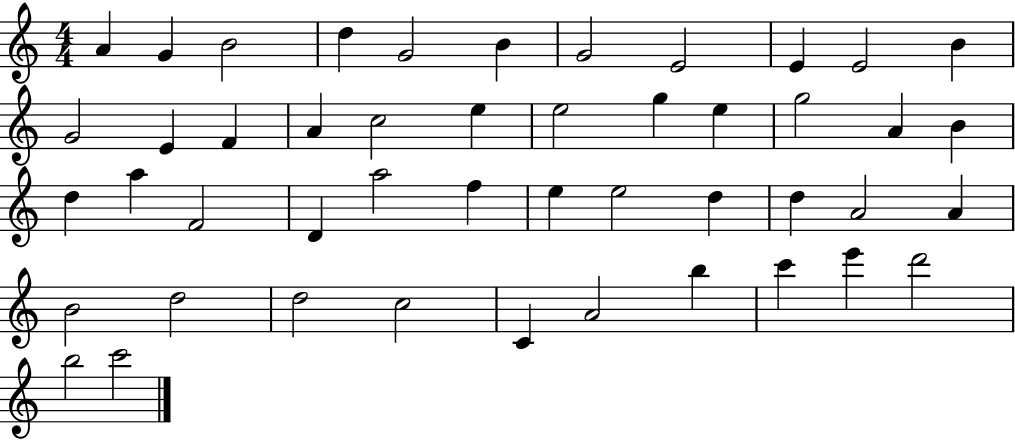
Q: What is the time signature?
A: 4/4